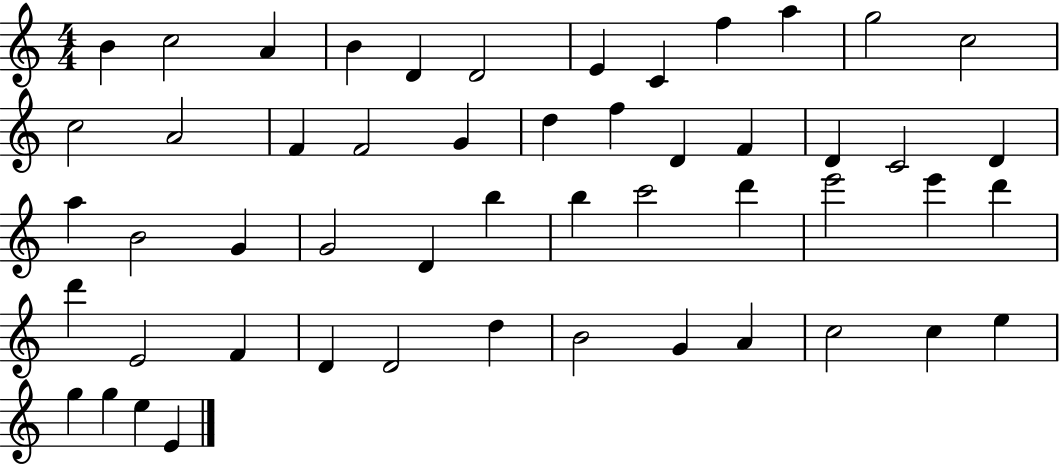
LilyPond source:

{
  \clef treble
  \numericTimeSignature
  \time 4/4
  \key c \major
  b'4 c''2 a'4 | b'4 d'4 d'2 | e'4 c'4 f''4 a''4 | g''2 c''2 | \break c''2 a'2 | f'4 f'2 g'4 | d''4 f''4 d'4 f'4 | d'4 c'2 d'4 | \break a''4 b'2 g'4 | g'2 d'4 b''4 | b''4 c'''2 d'''4 | e'''2 e'''4 d'''4 | \break d'''4 e'2 f'4 | d'4 d'2 d''4 | b'2 g'4 a'4 | c''2 c''4 e''4 | \break g''4 g''4 e''4 e'4 | \bar "|."
}